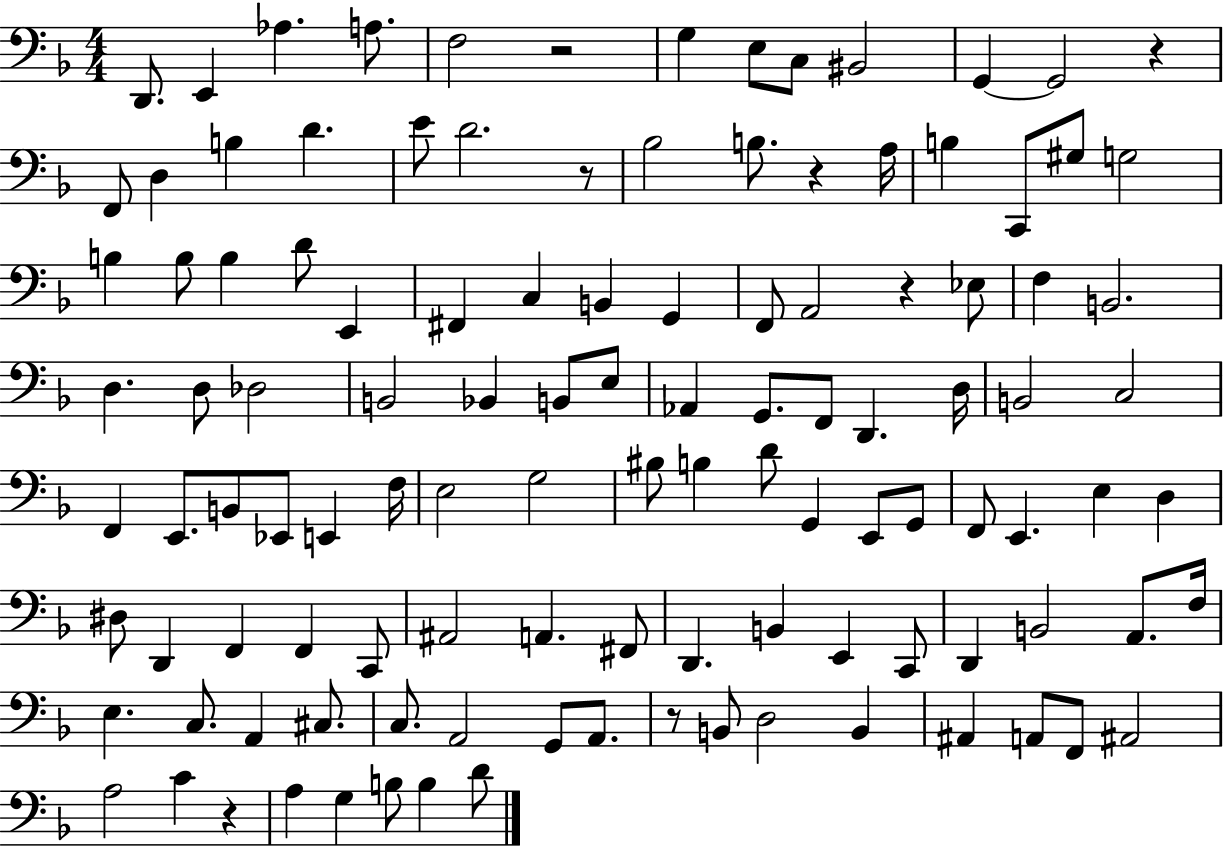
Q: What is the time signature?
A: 4/4